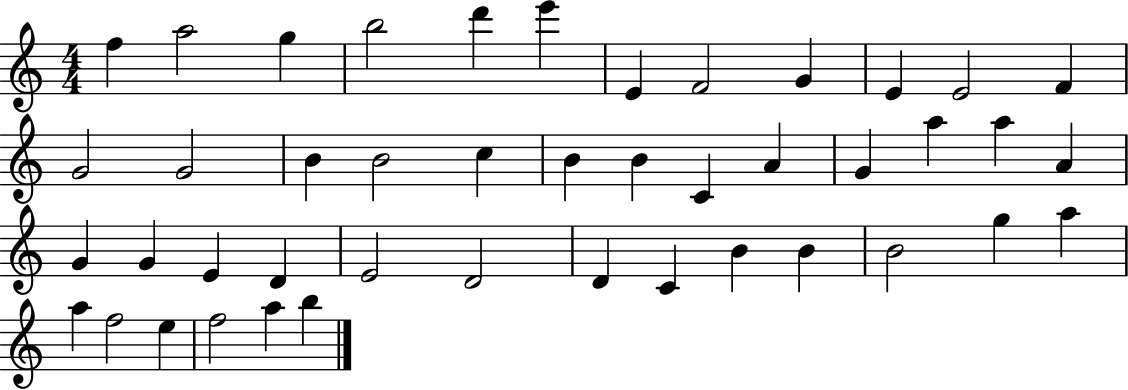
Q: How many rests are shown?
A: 0